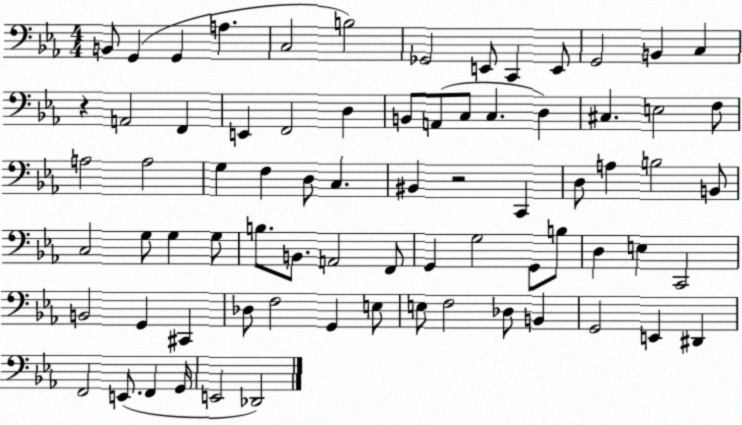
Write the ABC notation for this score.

X:1
T:
M:4/4
L:1/8
K:Eb clef=bass
=B,, (G,,2 G,,2 =A,3 | C,4 =B,4) | _G,,4 =E,, C,,2 =E,, | G,,4 =B,,2 C,2 |
z2 =A,,4 F,,2 | =E,,2 F,,4 D,2 | =B,, (=A,, C, C,3 D,2) | ^C,3 =E,4 F, |
=A,4 =A,4 | G,2 F,2 D, C,3 | ^B,,2 z4 C,,2 | D, =A,2 =B,4 =B,, |
C,4 G, G,2 G, | =B,3/2 =B,,3/2 =A,,4 F,, | G,,2 G,4 G,, =B, | D,2 =E,2 C,,4 |
=B,,4 G,,2 ^C,,2 | _D, F,4 G,,2 =E, | =E, F,4 _D, =B,,2 | G,,4 =E,,2 ^D,,2 |
F,,4 (=E,,3/2 F,,2 G,,/2 | =E,,4 _D,,4) |]